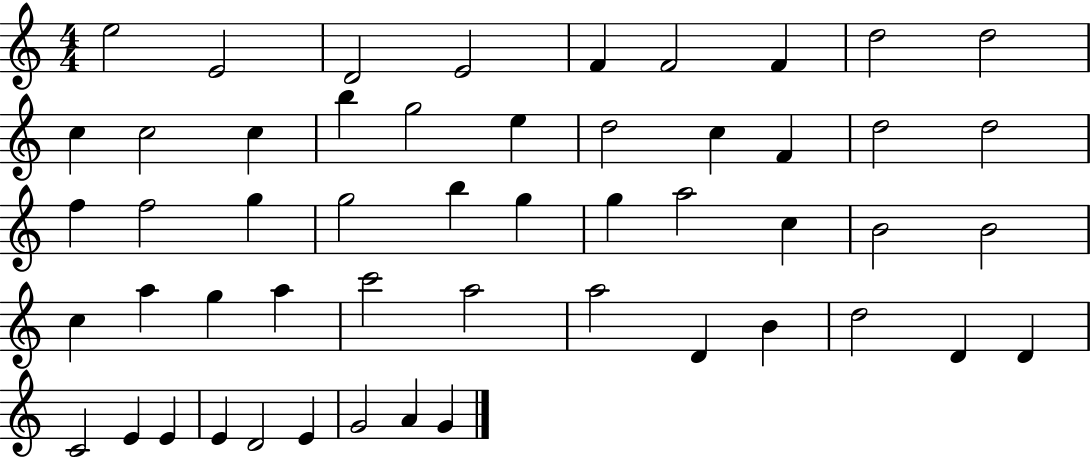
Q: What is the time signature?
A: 4/4